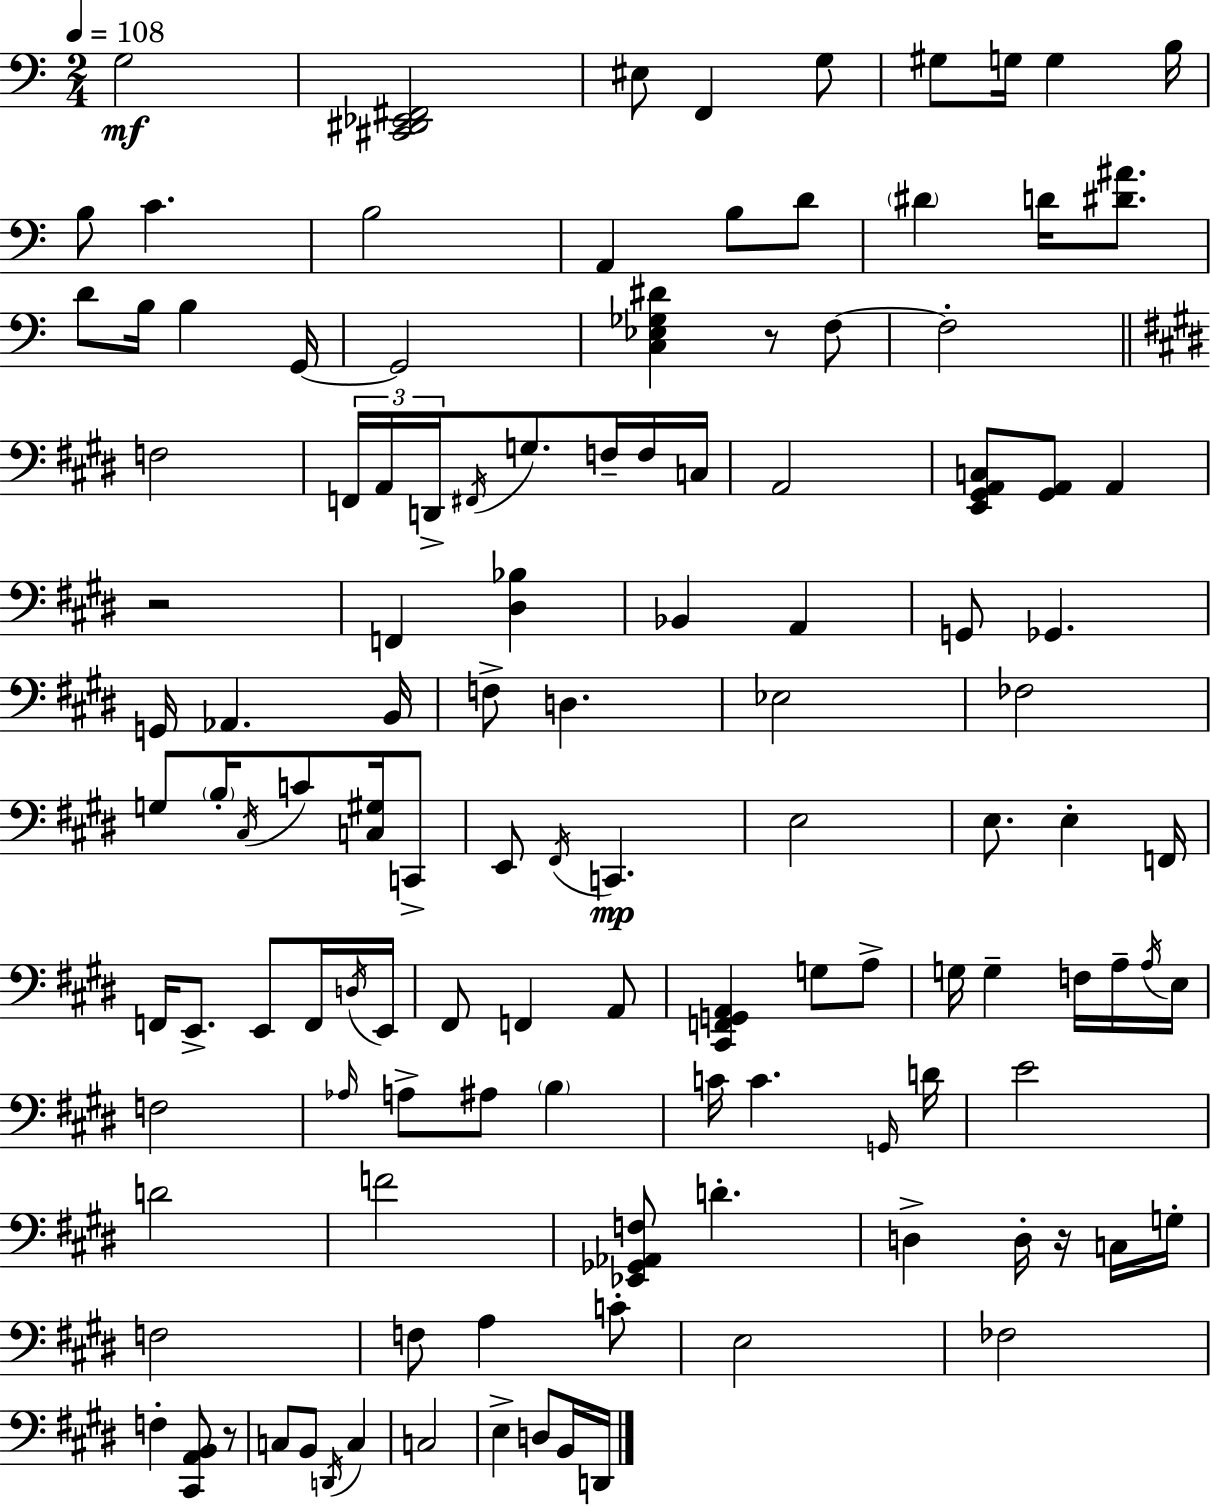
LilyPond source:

{
  \clef bass
  \numericTimeSignature
  \time 2/4
  \key c \major
  \tempo 4 = 108
  g2\mf | <cis, dis, ees, fis,>2 | eis8 f,4 g8 | gis8 g16 g4 b16 | \break b8 c'4. | b2 | a,4 b8 d'8 | \parenthesize dis'4 d'16 <dis' ais'>8. | \break d'8 b16 b4 g,16~ | g,2 | <c ees ges dis'>4 r8 f8~ | f2-. | \break \bar "||" \break \key e \major f2 | \tuplet 3/2 { f,16 a,16 d,16-> } \acciaccatura { fis,16 } g8. f16-- f16 c16 | a,2 | <e, gis, a, c>8 <gis, a,>8 a,4 | \break r2 | f,4 <dis bes>4 | bes,4 a,4 | g,8 ges,4. | \break g,16 aes,4. b,16 | f8-> d4. | ees2 | fes2 | \break g8 \parenthesize b16-. \acciaccatura { cis16 } c'8 <c gis>16 c,8-> | e,8 \acciaccatura { fis,16 }\mp c,4. | e2 | e8. e4-. f,16 | \break f,16 e,8.-> e,8 f,16 \acciaccatura { d16 } e,16 | fis,8 f,4 a,8 | <cis, f, g, a,>4 g8 a8-> | g16 g4-- f16 a16-- \acciaccatura { a16 } e16 | \break f2 | \grace { aes16 } a8-> ais8 \parenthesize b4 | c'16 c'4. \grace { g,16 } d'16 | e'2 | \break d'2 | f'2 | <ees, ges, aes, f>8 d'4.-. | d4-> d16-. r16 c16 g16-. | \break f2 | f8 a4 c'8-. | e2 | fes2 | \break f4-. <cis, a, b,>8 r8 | c8 b,8 \acciaccatura { d,16 } c4 | c2 | e4-> d8 b,16 d,16 | \break \bar "|."
}